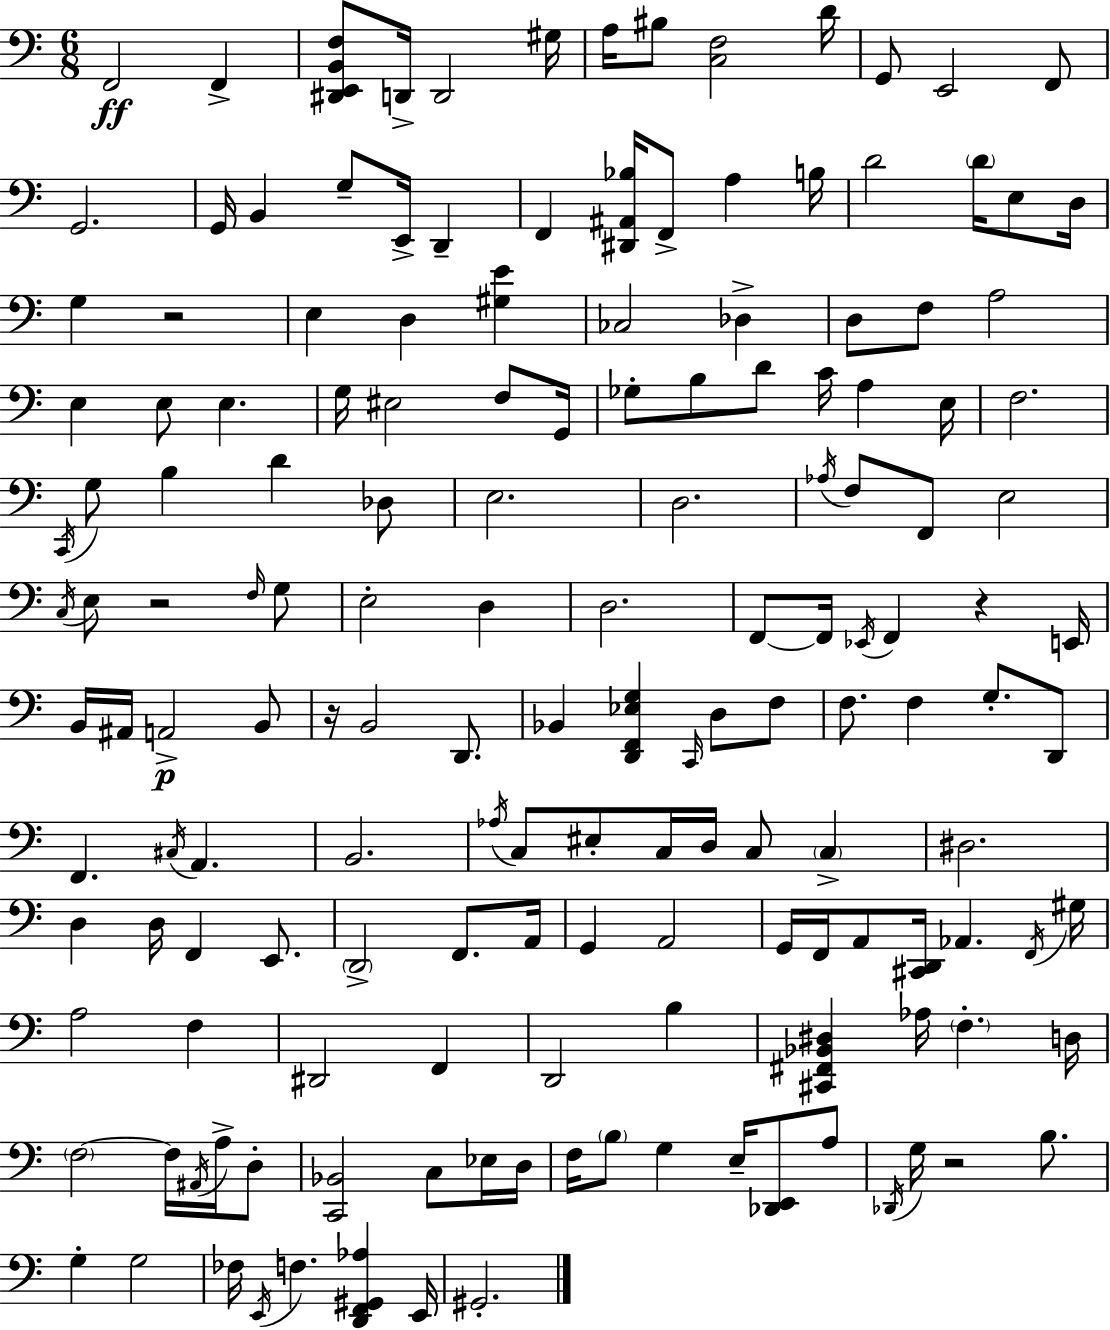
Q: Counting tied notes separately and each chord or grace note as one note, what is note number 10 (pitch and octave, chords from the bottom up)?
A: D4